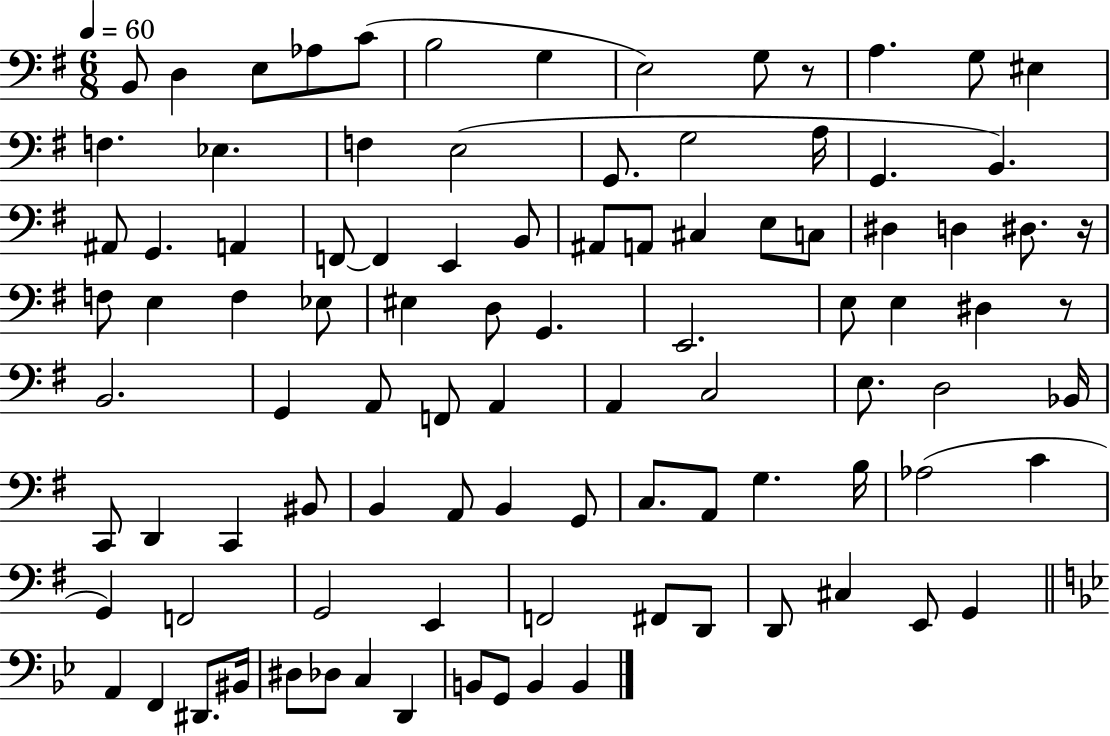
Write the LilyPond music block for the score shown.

{
  \clef bass
  \numericTimeSignature
  \time 6/8
  \key g \major
  \tempo 4 = 60
  b,8 d4 e8 aes8 c'8( | b2 g4 | e2) g8 r8 | a4. g8 eis4 | \break f4. ees4. | f4 e2( | g,8. g2 a16 | g,4. b,4.) | \break ais,8 g,4. a,4 | f,8~ f,4 e,4 b,8 | ais,8 a,8 cis4 e8 c8 | dis4 d4 dis8. r16 | \break f8 e4 f4 ees8 | eis4 d8 g,4. | e,2. | e8 e4 dis4 r8 | \break b,2. | g,4 a,8 f,8 a,4 | a,4 c2 | e8. d2 bes,16 | \break c,8 d,4 c,4 bis,8 | b,4 a,8 b,4 g,8 | c8. a,8 g4. b16 | aes2( c'4 | \break g,4) f,2 | g,2 e,4 | f,2 fis,8 d,8 | d,8 cis4 e,8 g,4 | \break \bar "||" \break \key bes \major a,4 f,4 dis,8. bis,16 | dis8 des8 c4 d,4 | b,8 g,8 b,4 b,4 | \bar "|."
}